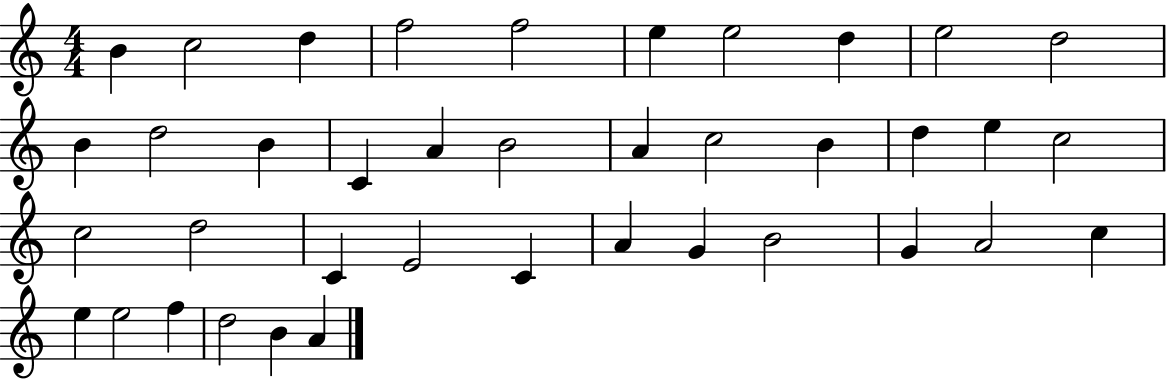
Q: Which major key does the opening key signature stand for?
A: C major